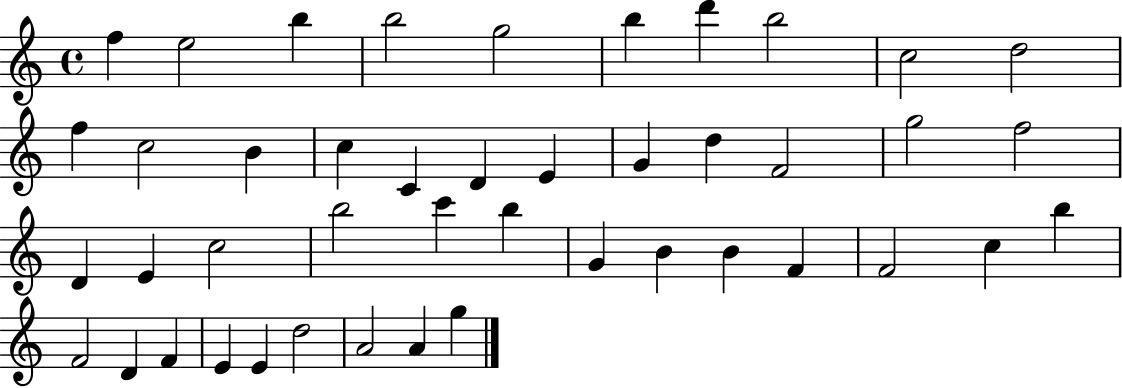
F5/q E5/h B5/q B5/h G5/h B5/q D6/q B5/h C5/h D5/h F5/q C5/h B4/q C5/q C4/q D4/q E4/q G4/q D5/q F4/h G5/h F5/h D4/q E4/q C5/h B5/h C6/q B5/q G4/q B4/q B4/q F4/q F4/h C5/q B5/q F4/h D4/q F4/q E4/q E4/q D5/h A4/h A4/q G5/q